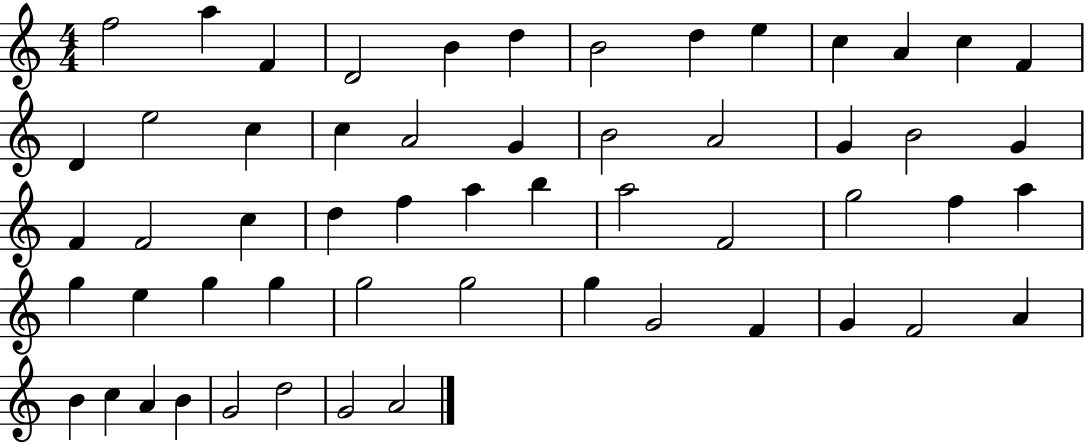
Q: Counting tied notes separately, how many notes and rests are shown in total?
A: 56